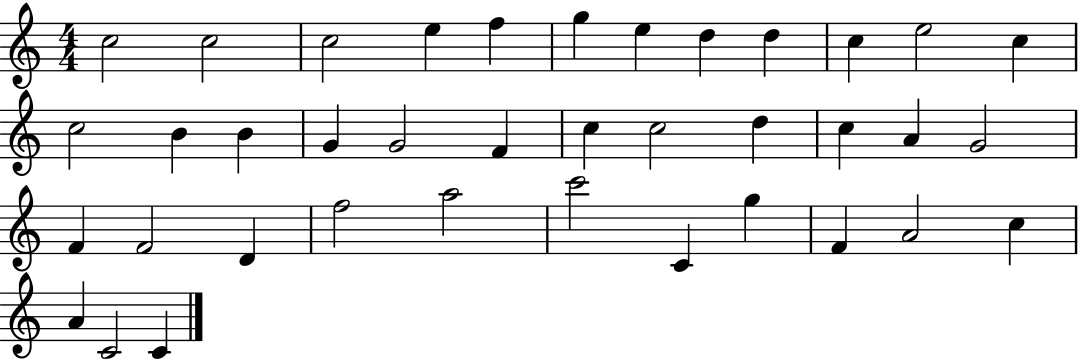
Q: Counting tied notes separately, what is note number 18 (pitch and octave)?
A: F4